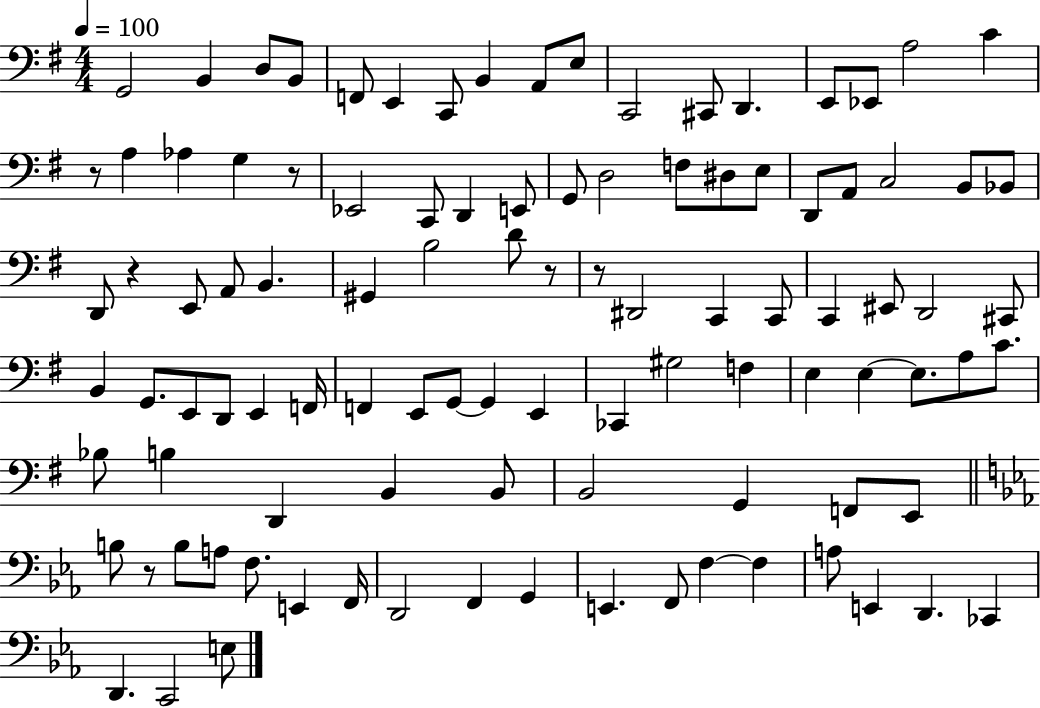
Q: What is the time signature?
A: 4/4